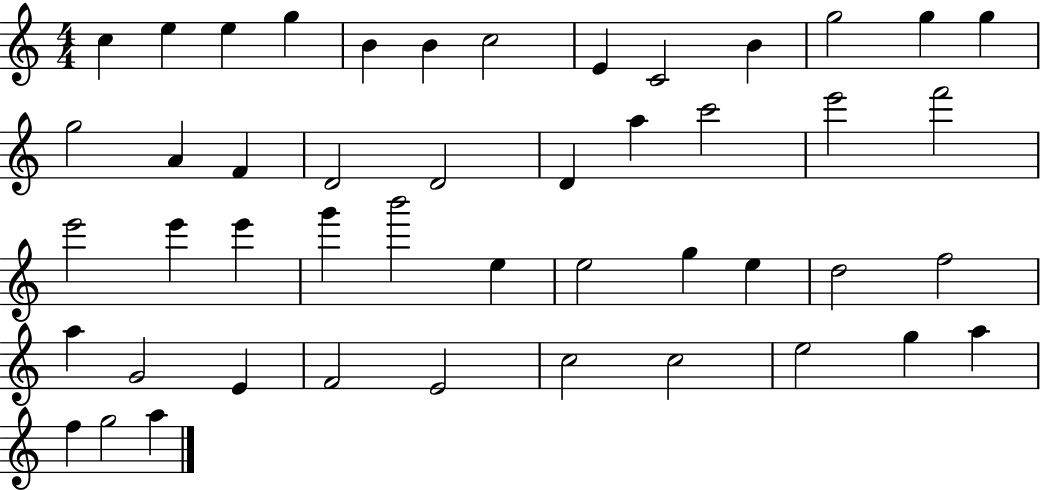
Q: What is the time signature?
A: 4/4